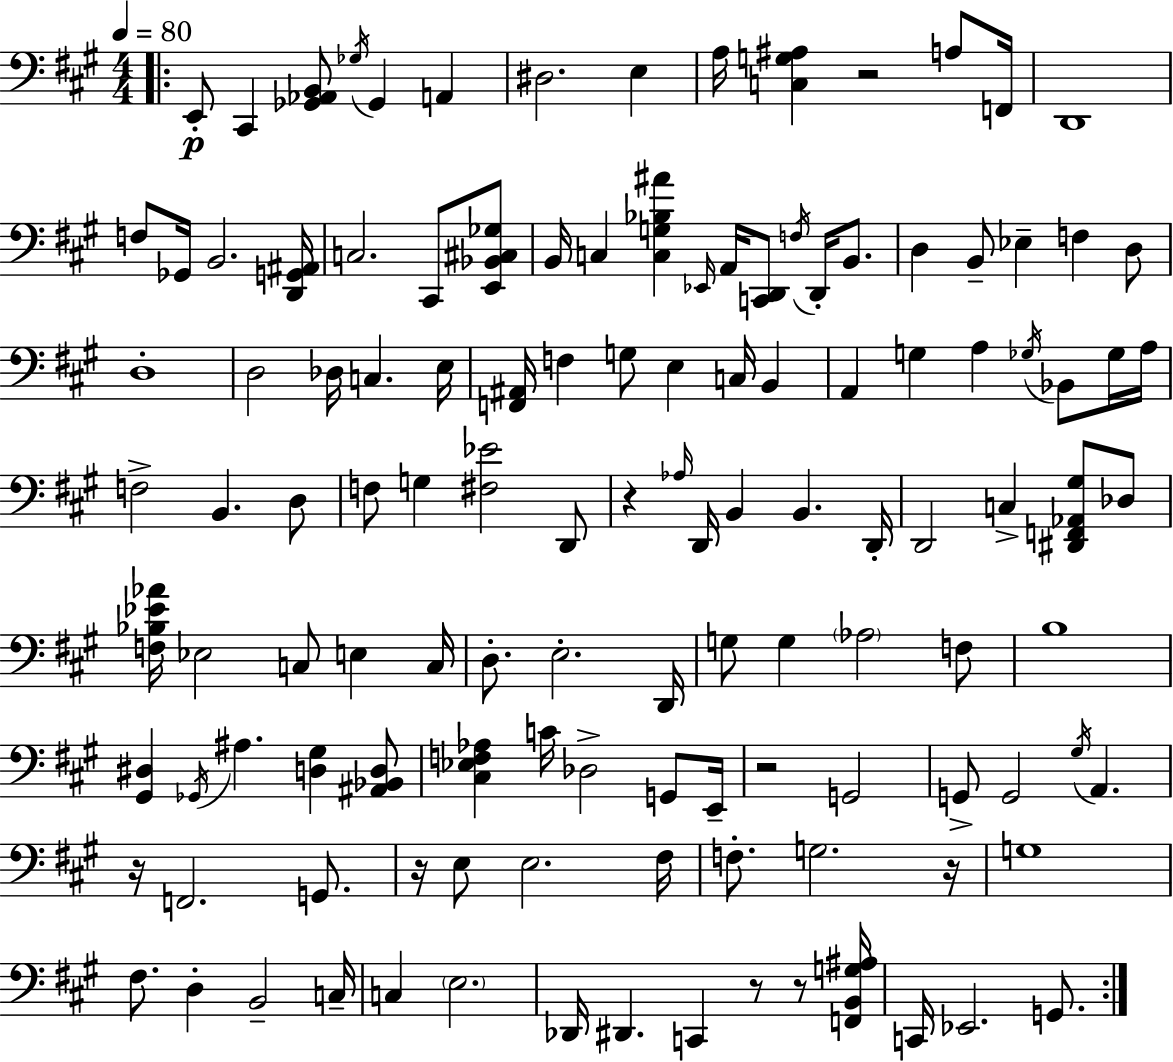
E2/e C#2/q [Gb2,Ab2,B2]/e {Gb3/s} Gb2/q A2/q D#3/h. E3/q A3/s [C3,G3,A#3]/q R/h A3/e F2/s D2/w F3/e Gb2/s B2/h. [D2,G2,A#2]/s C3/h. C#2/e [E2,Bb2,C#3,Gb3]/e B2/s C3/q [C3,G3,Bb3,A#4]/q {Eb2/s} A2/s [C2,D2]/e {F3/s} D2/s B2/e. D3/q B2/e Eb3/q F3/q D3/e D3/w D3/h Db3/s C3/q. E3/s [F2,A#2]/s F3/q G3/e E3/q C3/s B2/q A2/q G3/q A3/q {Gb3/s} Bb2/e Gb3/s A3/s F3/h B2/q. D3/e F3/e G3/q [F#3,Eb4]/h D2/e R/q {Ab3/s} D2/s B2/q B2/q. D2/s D2/h C3/q [D#2,F2,Ab2,G#3]/e Db3/e [F3,Bb3,Eb4,Ab4]/s Eb3/h C3/e E3/q C3/s D3/e. E3/h. D2/s G3/e G3/q Ab3/h F3/e B3/w [G#2,D#3]/q {Gb2/s} A#3/q. [D3,G#3]/q [A#2,Bb2,D3]/e [C#3,Eb3,F3,Ab3]/q C4/s Db3/h G2/e E2/s R/h G2/h G2/e G2/h {G#3/s} A2/q. R/s F2/h. G2/e. R/s E3/e E3/h. F#3/s F3/e. G3/h. R/s G3/w F#3/e. D3/q B2/h C3/s C3/q E3/h. Db2/s D#2/q. C2/q R/e R/e [F2,B2,G3,A#3]/s C2/s Eb2/h. G2/e.